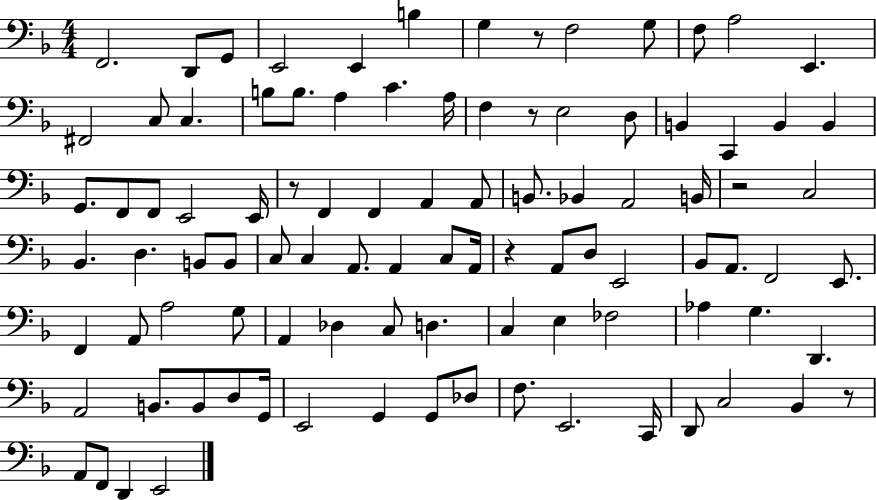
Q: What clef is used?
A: bass